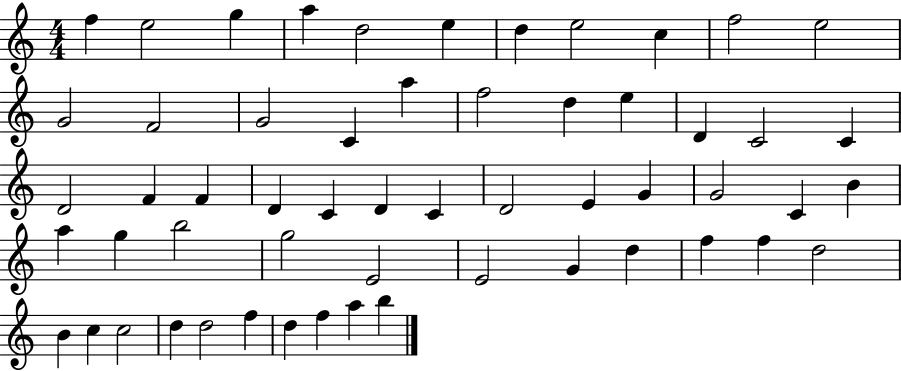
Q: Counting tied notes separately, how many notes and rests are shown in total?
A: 56